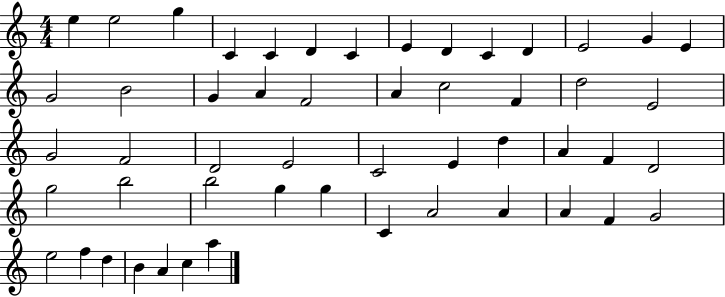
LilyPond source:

{
  \clef treble
  \numericTimeSignature
  \time 4/4
  \key c \major
  e''4 e''2 g''4 | c'4 c'4 d'4 c'4 | e'4 d'4 c'4 d'4 | e'2 g'4 e'4 | \break g'2 b'2 | g'4 a'4 f'2 | a'4 c''2 f'4 | d''2 e'2 | \break g'2 f'2 | d'2 e'2 | c'2 e'4 d''4 | a'4 f'4 d'2 | \break g''2 b''2 | b''2 g''4 g''4 | c'4 a'2 a'4 | a'4 f'4 g'2 | \break e''2 f''4 d''4 | b'4 a'4 c''4 a''4 | \bar "|."
}